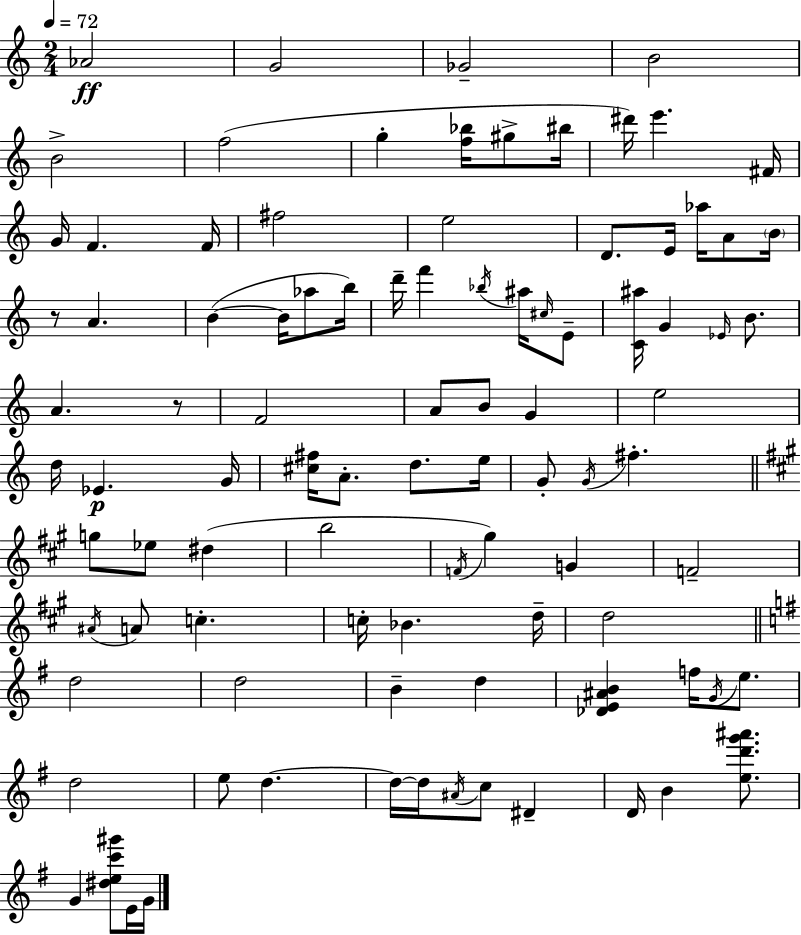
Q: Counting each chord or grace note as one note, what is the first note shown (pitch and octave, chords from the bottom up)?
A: Ab4